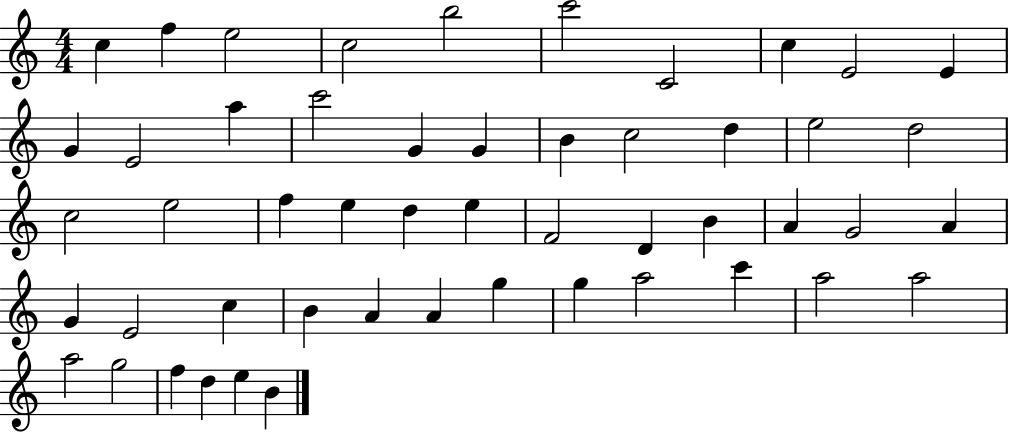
{
  \clef treble
  \numericTimeSignature
  \time 4/4
  \key c \major
  c''4 f''4 e''2 | c''2 b''2 | c'''2 c'2 | c''4 e'2 e'4 | \break g'4 e'2 a''4 | c'''2 g'4 g'4 | b'4 c''2 d''4 | e''2 d''2 | \break c''2 e''2 | f''4 e''4 d''4 e''4 | f'2 d'4 b'4 | a'4 g'2 a'4 | \break g'4 e'2 c''4 | b'4 a'4 a'4 g''4 | g''4 a''2 c'''4 | a''2 a''2 | \break a''2 g''2 | f''4 d''4 e''4 b'4 | \bar "|."
}